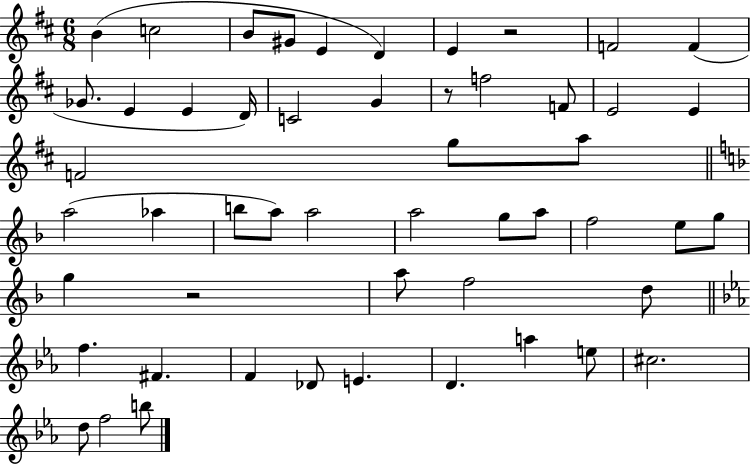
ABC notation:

X:1
T:
M:6/8
L:1/8
K:D
(B2 =c4 | B ^G E2 D2) | E2 z4 | =F4 (=F2 |
_G3/2 E2 E2 D/2) | =C4 G2 | z =f4 =F | E4 E2 |
=F4 g a ||
K:Dm
(a4 _a2 | =b a) a4 | a4 g a | f4 e g |
g2 z4 | a f4 d ||
K:Cm
f3 ^F3 | F2 _D =E3 | D3 =a2 =e | ^c6 |
d f4 =b |]